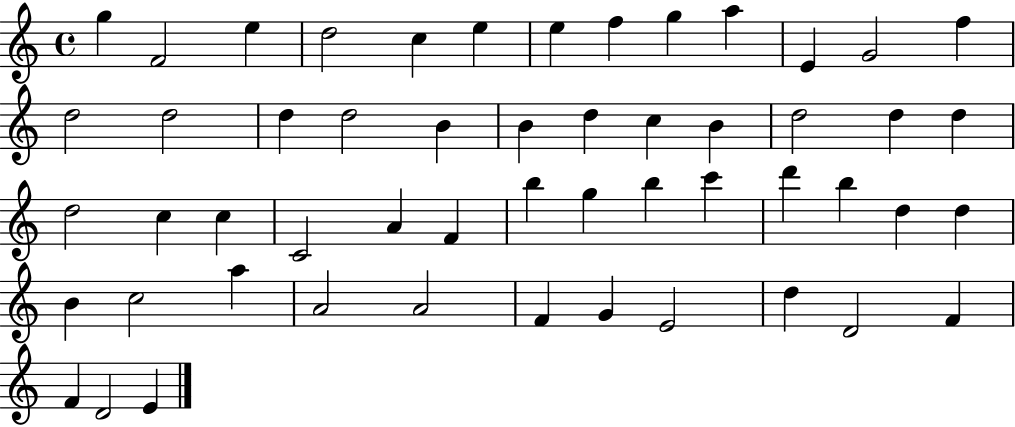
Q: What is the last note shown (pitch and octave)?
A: E4